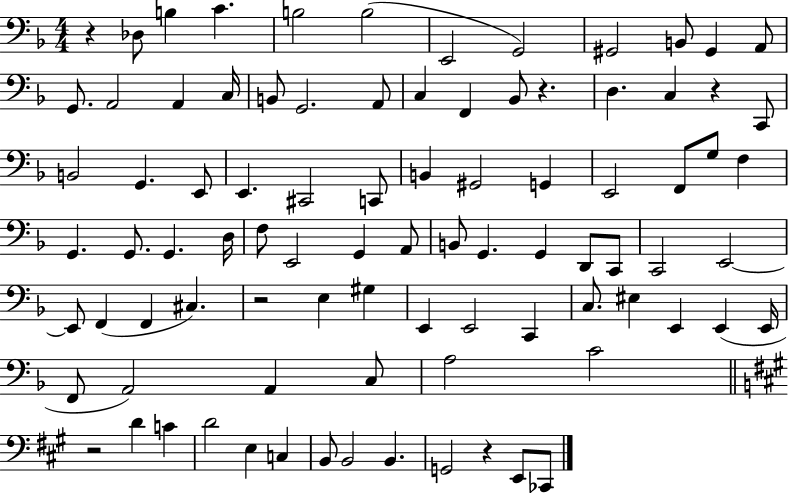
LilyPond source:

{
  \clef bass
  \numericTimeSignature
  \time 4/4
  \key f \major
  r4 des8 b4 c'4. | b2 b2( | e,2 g,2) | gis,2 b,8 gis,4 a,8 | \break g,8. a,2 a,4 c16 | b,8 g,2. a,8 | c4 f,4 bes,8 r4. | d4. c4 r4 c,8 | \break b,2 g,4. e,8 | e,4. cis,2 c,8 | b,4 gis,2 g,4 | e,2 f,8 g8 f4 | \break g,4. g,8. g,4. d16 | f8 e,2 g,4 a,8 | b,8 g,4. g,4 d,8 c,8 | c,2 e,2~ | \break e,8 f,4( f,4 cis4.) | r2 e4 gis4 | e,4 e,2 c,4 | c8. eis4 e,4 e,4( e,16 | \break f,8 a,2) a,4 c8 | a2 c'2 | \bar "||" \break \key a \major r2 d'4 c'4 | d'2 e4 c4 | b,8 b,2 b,4. | g,2 r4 e,8 ces,8 | \break \bar "|."
}